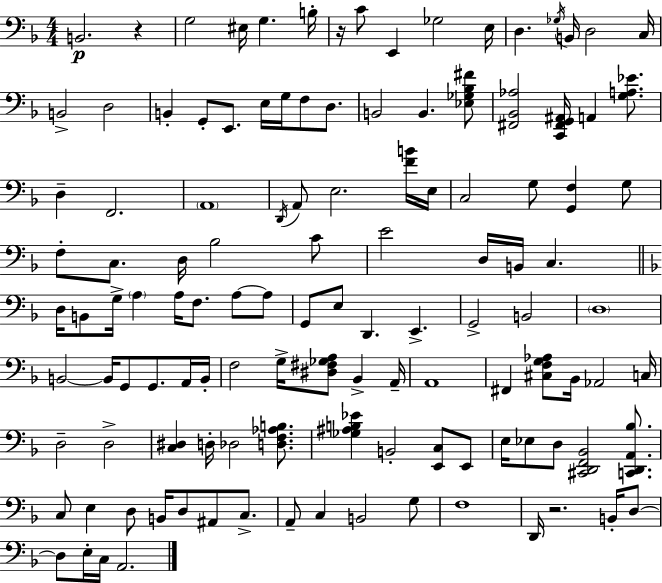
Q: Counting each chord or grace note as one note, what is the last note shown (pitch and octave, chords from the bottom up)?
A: A2